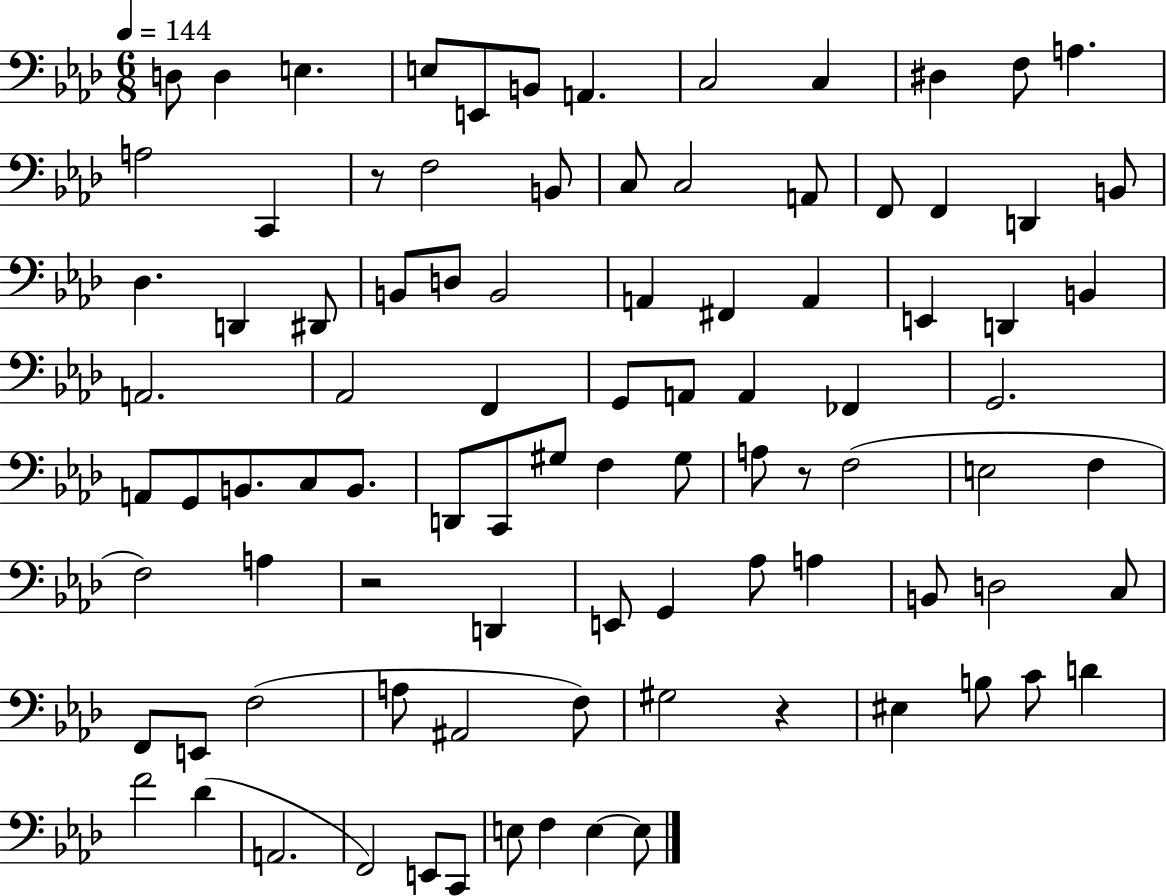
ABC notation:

X:1
T:
M:6/8
L:1/8
Q:1/4=144
K:Ab clef=bass
=D, =D,2 =E,3 | =E, =E,, =B,, =A,,3 | C,4 C,2 | ^D,2 F, =A,3 |
=A,4 C,,2 | z F,4 =B,, | C, C,4 =A,, | F,, F,,2 =D,,2 =B,, |
D,3 =D,,2 ^D,, | =B,, =D, =B,,4 | =A,,2 ^F,,2 =A,,2 | =E,,2 =D,,2 =B,,2 |
=A,,6 | A,,4 F,,2 | G,, =A,, =A,,2 _F,,2 | G,,6 |
=A,, G,, =B,,3/2 C, =B,,3/2 | =D,, C,, ^G, F,2 ^G, | =A, z (F,4 | =E,4 F,2 |
F,4) =A,2 | z4 =D,,2 | =E,, G,,2 A, =A,2 | =B,, =D,4 C, |
F,, =E,, (F,4 | =A, ^A,,4 F,) | ^G,4 z2 | ^E,2 =B, C =D2 |
F4 (D2 | =A,,6 | F,,4) =E,, C,, | =E, F,2 =E,2- =E, |]